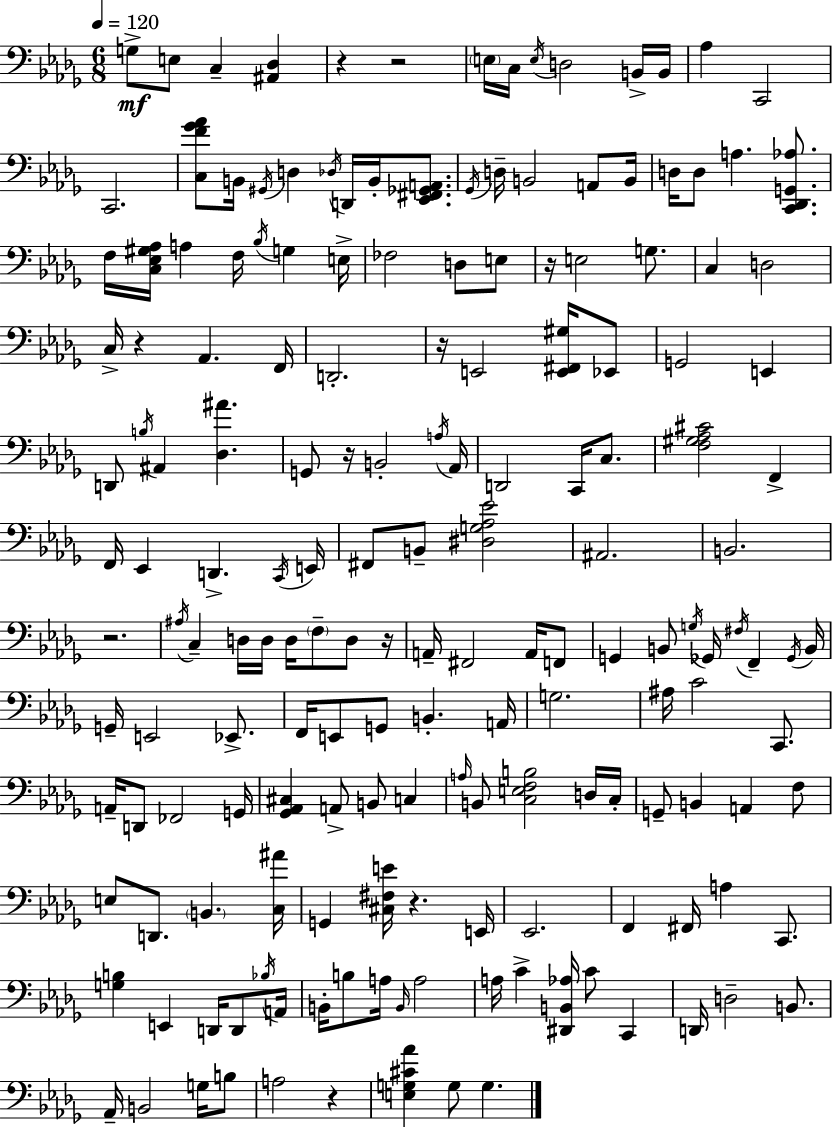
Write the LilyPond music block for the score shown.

{
  \clef bass
  \numericTimeSignature
  \time 6/8
  \key bes \minor
  \tempo 4 = 120
  g8->\mf e8 c4-- <ais, des>4 | r4 r2 | \parenthesize e16 c16 \acciaccatura { e16 } d2 b,16-> b,16 | aes4 c,2 | \break c,2. | <c f' ges' aes'>8 b,16 \acciaccatura { gis,16 } d4 \acciaccatura { des16 } d,16 b,16-. <ees, fis, ges, a,>8. | \acciaccatura { ges,16 } d16-- b,2 a,8 b,16 | d16 d8 a4. <c, des, g, aes>8. | \break f16 <c ees gis aes>16 a4 f16 \acciaccatura { bes16 } g4 e16-> | fes2 d8 e8 | r16 e2 g8. | c4 d2 | \break c16-> r4 aes,4. f,16 | d,2.-. | r16 e,2 <e, fis, gis>16 ees,8 | g,2 e,4 | \break d,8 \acciaccatura { b16 } ais,4 <des ais'>4. | g,8 r16 b,2-. \acciaccatura { a16 } aes,16 | d,2 c,16 c8. | <f gis aes cis'>2 f,4-> | \break f,16 ees,4 d,4.-> \acciaccatura { c,16 } e,16 | fis,8 b,8-- <dis g aes ees'>2 | ais,2. | b,2. | \break r2. | \acciaccatura { ais16 } c4-- d16 d16 d16 \parenthesize f8-- d8 r16 | a,16-- fis,2 a,16 f,8 | g,4 b,8 \acciaccatura { g16 } ges,16 \acciaccatura { fis16 } f,4-- \acciaccatura { ges,16 } b,16 | \break g,16-- e,2 ees,8.-> | f,16 e,8 g,8 b,4.-. a,16 | g2. | ais16 c'2 c,8. | \break a,16-- d,8 fes,2 g,16 | <ges, aes, cis>4 a,8-> b,8 c4 | \grace { a16 } b,8 <c e f b>2 d16 c16-. | g,8-- b,4 a,4 f8 | \break e8 d,8. \parenthesize b,4. <c ais'>16 | g,4 <cis fis e'>16 r4. e,16 | ees,2. | f,4 fis,16 a4 c,8. | \break <g b>4 e,4 d,16 d,8 \acciaccatura { bes16 } a,16 | b,16-. b8 a16 \grace { b,16 } a2 | a16 c'4-> <dis, b, aes>16 c'8 c,4 | d,16 d2-- b,8. | \break aes,16-- b,2 g16 b8 | a2 r4 | <e g cis' aes'>4 g8 g4. | \bar "|."
}